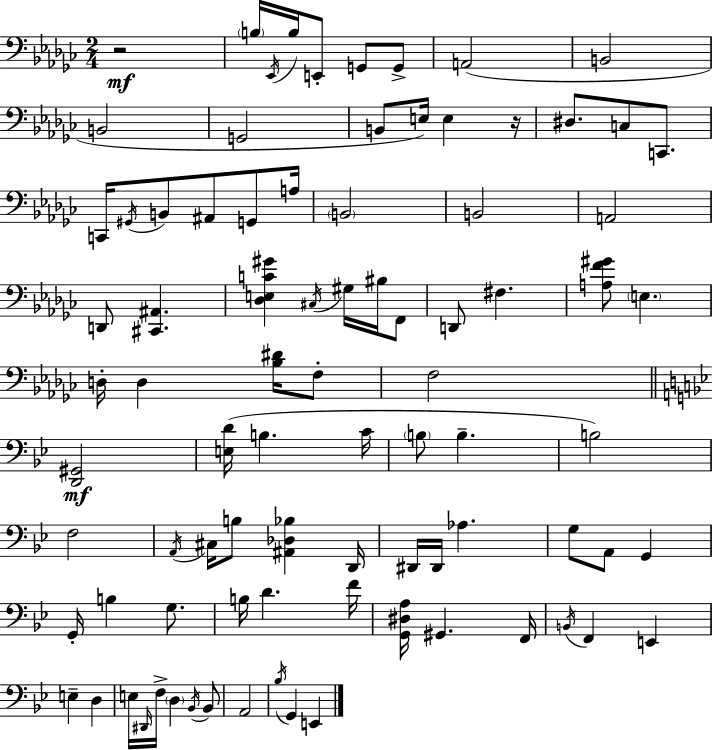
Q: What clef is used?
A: bass